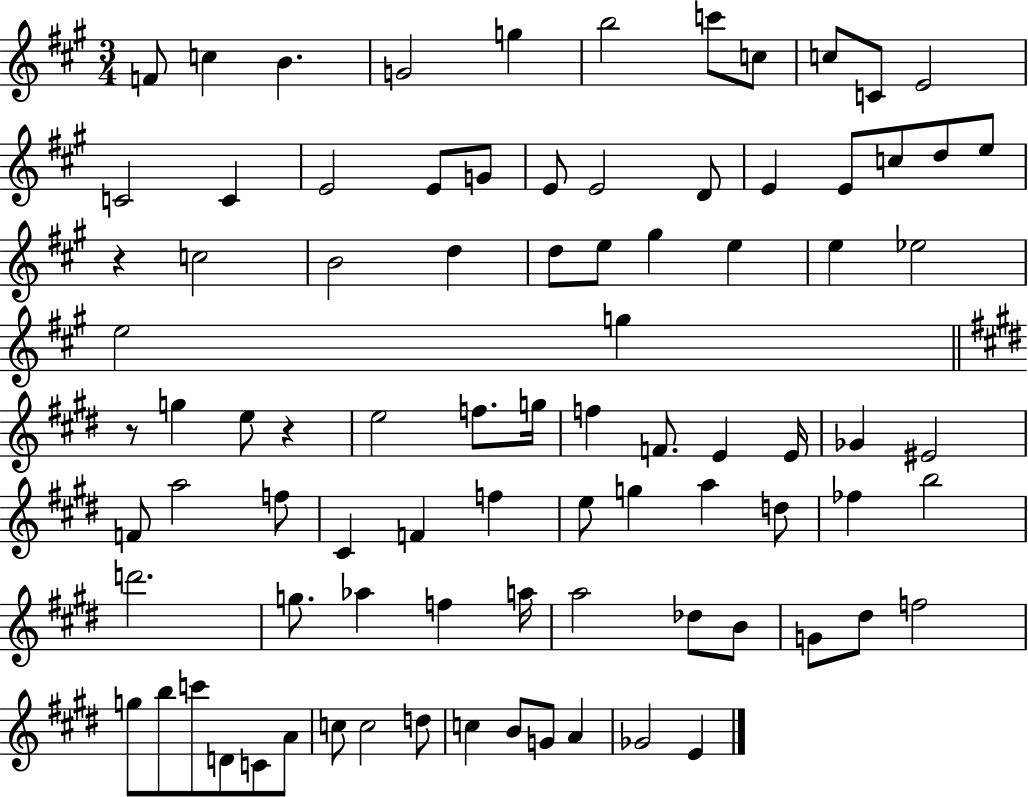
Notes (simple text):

F4/e C5/q B4/q. G4/h G5/q B5/h C6/e C5/e C5/e C4/e E4/h C4/h C4/q E4/h E4/e G4/e E4/e E4/h D4/e E4/q E4/e C5/e D5/e E5/e R/q C5/h B4/h D5/q D5/e E5/e G#5/q E5/q E5/q Eb5/h E5/h G5/q R/e G5/q E5/e R/q E5/h F5/e. G5/s F5/q F4/e. E4/q E4/s Gb4/q E#4/h F4/e A5/h F5/e C#4/q F4/q F5/q E5/e G5/q A5/q D5/e Fb5/q B5/h D6/h. G5/e. Ab5/q F5/q A5/s A5/h Db5/e B4/e G4/e D#5/e F5/h G5/e B5/e C6/e D4/e C4/e A4/e C5/e C5/h D5/e C5/q B4/e G4/e A4/q Gb4/h E4/q